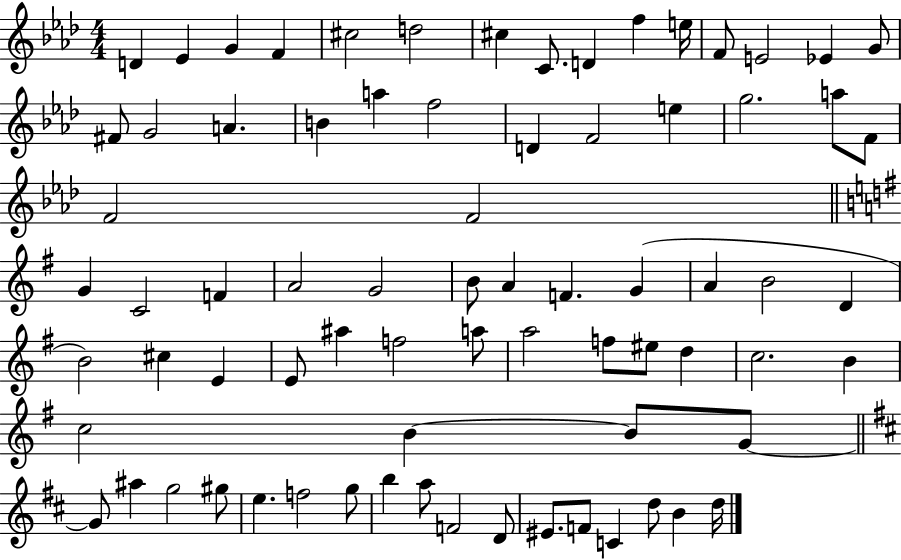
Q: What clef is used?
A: treble